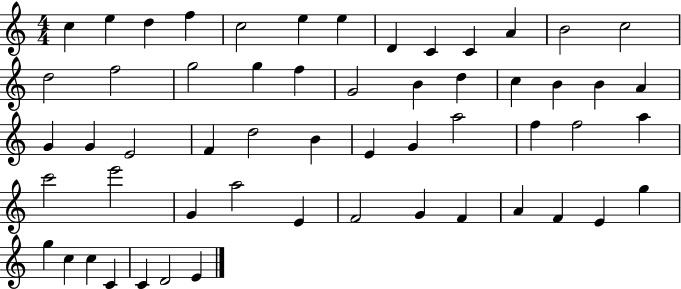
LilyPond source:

{
  \clef treble
  \numericTimeSignature
  \time 4/4
  \key c \major
  c''4 e''4 d''4 f''4 | c''2 e''4 e''4 | d'4 c'4 c'4 a'4 | b'2 c''2 | \break d''2 f''2 | g''2 g''4 f''4 | g'2 b'4 d''4 | c''4 b'4 b'4 a'4 | \break g'4 g'4 e'2 | f'4 d''2 b'4 | e'4 g'4 a''2 | f''4 f''2 a''4 | \break c'''2 e'''2 | g'4 a''2 e'4 | f'2 g'4 f'4 | a'4 f'4 e'4 g''4 | \break g''4 c''4 c''4 c'4 | c'4 d'2 e'4 | \bar "|."
}